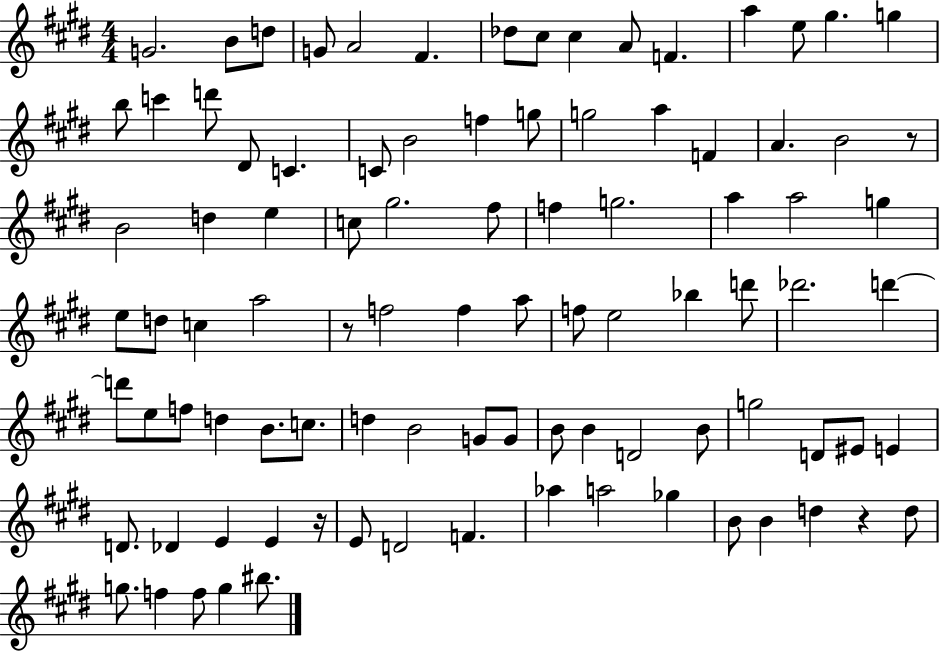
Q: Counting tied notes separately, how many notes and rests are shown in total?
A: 94